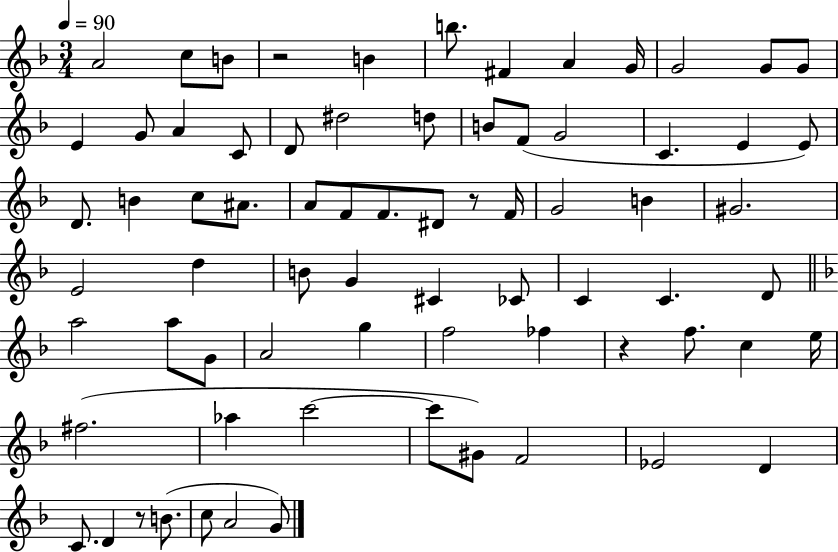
X:1
T:
M:3/4
L:1/8
Q:1/4=90
K:F
A4 c =B | z4 =B2 | =b3/2 ^F2 A2 G/2 | G4 G G |
E2 G A2 C | D ^d4 =d | =B (F G4 | C3 E2 E) |
D3/2 =B2 c ^A3/2 | A F F3/2 ^D z F/2 | G4 =B2 | ^G6 |
E4 d2 | =B G2 ^C2 _C | C2 C3 D ||
K:Dm
a4 a G | A4 g2 | f4 _f2 | z2 f3/2 c2 e/2 |
(^f6 | _a2 c'4- | c' ^G) F4 | _E4 D2 |
C3/2 D2 z (=B3/2 | c A4 G) |]